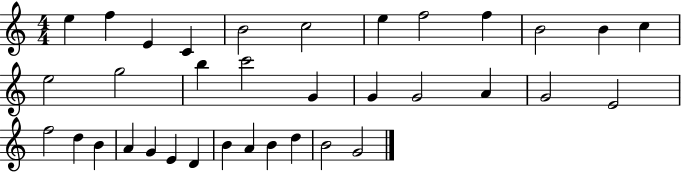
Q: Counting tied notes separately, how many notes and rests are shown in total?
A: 35